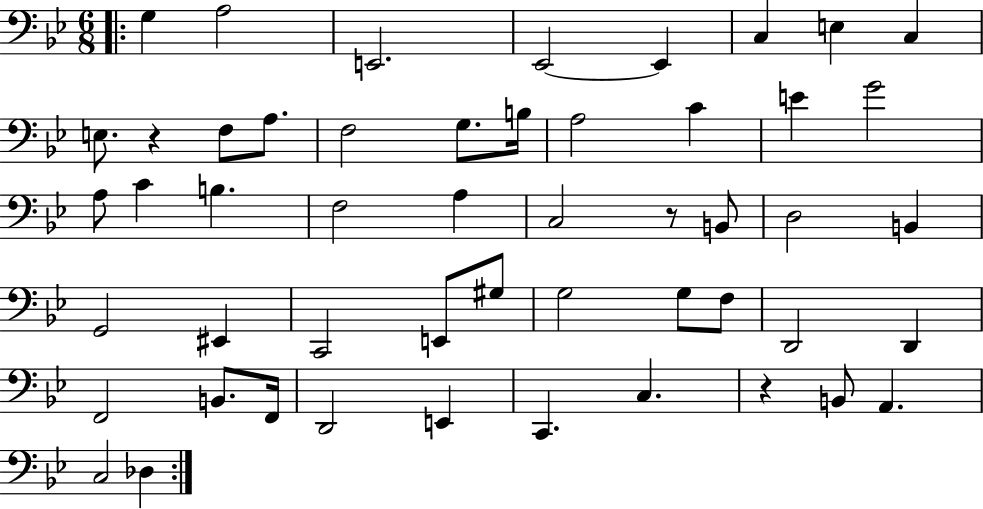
X:1
T:
M:6/8
L:1/8
K:Bb clef=bass
|: G,2 A,4 | =E,,6 | E,,4- E,,2 | C,2 =E,2 C,2 |
=E,3/2 z2 F, A,3/2 | F,4 G,3/2 =B,/2 | A,4 C2 | =E2 G4 |
A, C2 =B,3 | F,4 A,2 | C,4 z =B,, | D,4 =B,,2 |
G,,4 ^E,,2 | C,,4 =E,, ^G, | G,4 G, F, | D,,4 D,,2 |
F,,4 =B,,3/2 F,,/2 | D,,4 =E,,2 | C,,3 C,3 | z2 =B,, A,,3 |
C,4 _D,2 :|